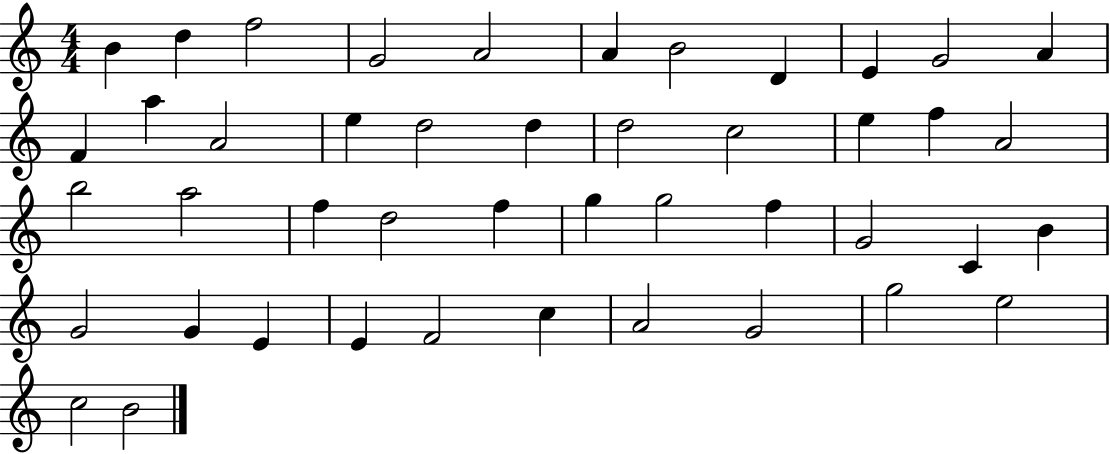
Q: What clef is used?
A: treble